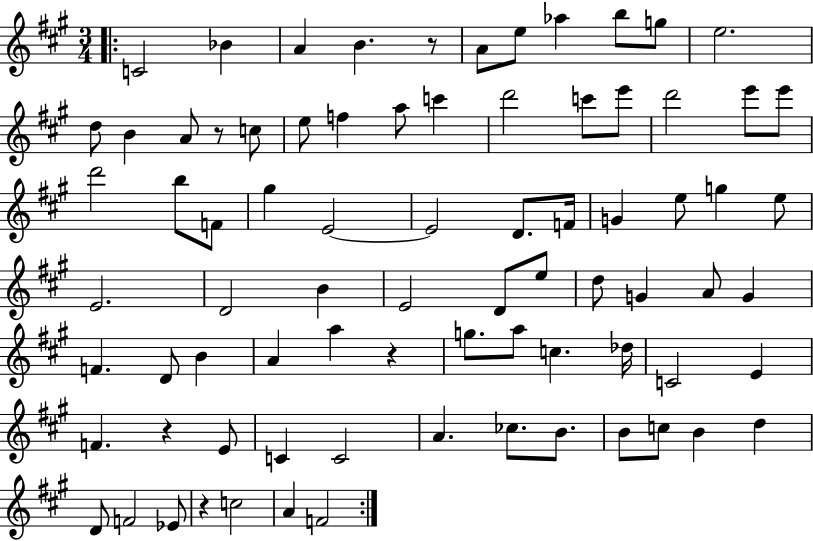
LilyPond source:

{
  \clef treble
  \numericTimeSignature
  \time 3/4
  \key a \major
  \repeat volta 2 { \bar ".|:" c'2 bes'4 | a'4 b'4. r8 | a'8 e''8 aes''4 b''8 g''8 | e''2. | \break d''8 b'4 a'8 r8 c''8 | e''8 f''4 a''8 c'''4 | d'''2 c'''8 e'''8 | d'''2 e'''8 e'''8 | \break d'''2 b''8 f'8 | gis''4 e'2~ | e'2 d'8. f'16 | g'4 e''8 g''4 e''8 | \break e'2. | d'2 b'4 | e'2 d'8 e''8 | d''8 g'4 a'8 g'4 | \break f'4. d'8 b'4 | a'4 a''4 r4 | g''8. a''8 c''4. des''16 | c'2 e'4 | \break f'4. r4 e'8 | c'4 c'2 | a'4. ces''8. b'8. | b'8 c''8 b'4 d''4 | \break d'8 f'2 ees'8 | r4 c''2 | a'4 f'2 | }
}